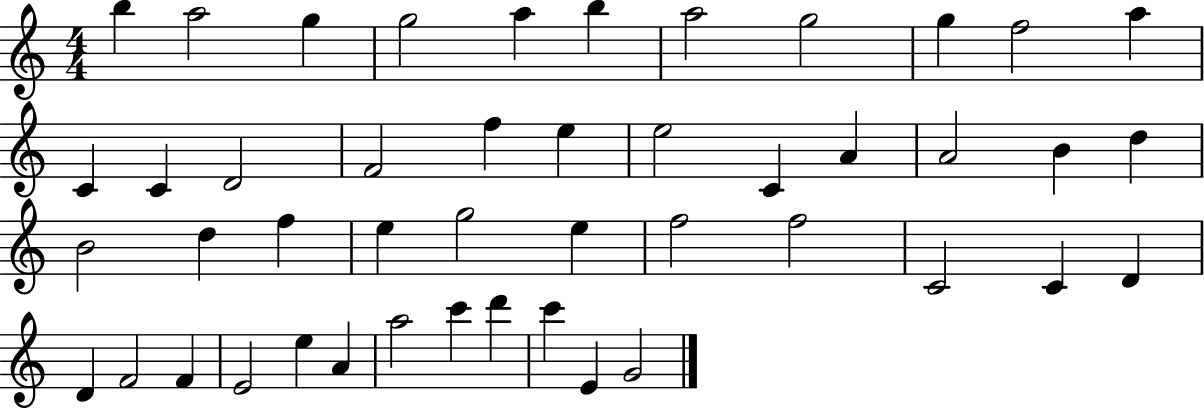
B5/q A5/h G5/q G5/h A5/q B5/q A5/h G5/h G5/q F5/h A5/q C4/q C4/q D4/h F4/h F5/q E5/q E5/h C4/q A4/q A4/h B4/q D5/q B4/h D5/q F5/q E5/q G5/h E5/q F5/h F5/h C4/h C4/q D4/q D4/q F4/h F4/q E4/h E5/q A4/q A5/h C6/q D6/q C6/q E4/q G4/h